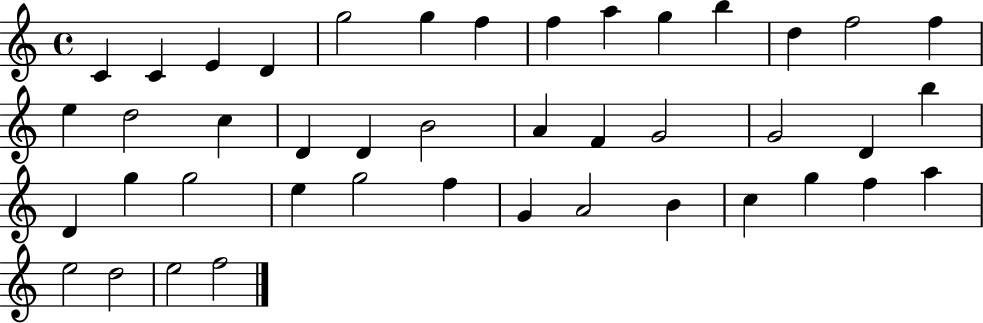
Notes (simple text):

C4/q C4/q E4/q D4/q G5/h G5/q F5/q F5/q A5/q G5/q B5/q D5/q F5/h F5/q E5/q D5/h C5/q D4/q D4/q B4/h A4/q F4/q G4/h G4/h D4/q B5/q D4/q G5/q G5/h E5/q G5/h F5/q G4/q A4/h B4/q C5/q G5/q F5/q A5/q E5/h D5/h E5/h F5/h